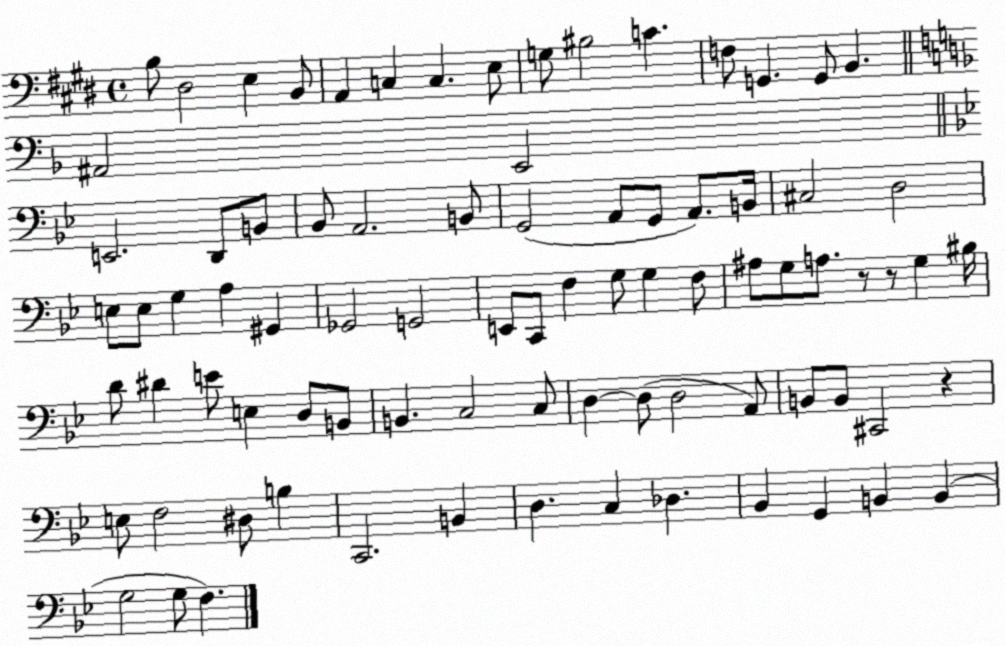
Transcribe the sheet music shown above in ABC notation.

X:1
T:
M:C
L:1/8
K:E clef=bass
B, D,4 E,2 B,, | A,,2 =C,2 =C,3 E, | =G, ^B,4 =C3 | =F, =G,,3 =G,, B,,3 ||
K:Dm clef=bass
^A,,4 E,,4 ||
K:Bb clef=bass
=E,,6 D,, =B,, | B,, A,,6 =B,, | (G,,4 A,, G,, A,,3/2) =B,,/2 | ^C,4 D,4 |
=E, =E, G,2 A,2 ^G,,2 | _G,,4 =G,,4 | =E,, C,, F,2 G, G,2 F, | ^A, G, =A,3/2 z z G,2 ^B,/2 |
D ^D2 =E =E,2 =D, =B,, | =B,,3 C,4 C, | D,2- (D, D,4 A,,) | =B,, =B,, ^C,,4 z2 |
=E, F,4 ^D, =B,2 | C,,6 =B,,2 | D,3 C,2 _D,3 | B,,2 G,,2 =B,,2 (=B,,2 |
G,4 G, F,3) |]